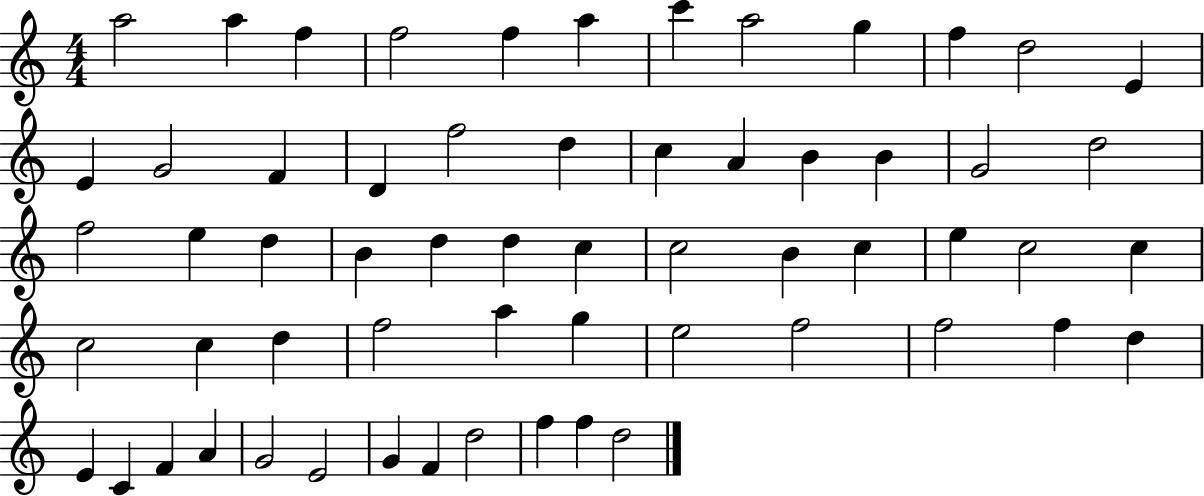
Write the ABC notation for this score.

X:1
T:
M:4/4
L:1/8
K:C
a4 a2 f2 | f4 f2 a2 | c'2 a4 g2 | f2 d4 E2 |
E2 G4 F2 | D2 f4 d2 | c2 A2 B2 B2 | G4 d4 |
f4 e2 d2 | B2 d2 d2 c2 | c4 B2 c2 | e2 c4 c2 |
c4 c2 d2 | f4 a2 g2 | e4 f4 | f4 f2 d2 |
E2 C2 F2 A2 | G4 E4 | G2 F2 d4 | f2 f2 d4 |]